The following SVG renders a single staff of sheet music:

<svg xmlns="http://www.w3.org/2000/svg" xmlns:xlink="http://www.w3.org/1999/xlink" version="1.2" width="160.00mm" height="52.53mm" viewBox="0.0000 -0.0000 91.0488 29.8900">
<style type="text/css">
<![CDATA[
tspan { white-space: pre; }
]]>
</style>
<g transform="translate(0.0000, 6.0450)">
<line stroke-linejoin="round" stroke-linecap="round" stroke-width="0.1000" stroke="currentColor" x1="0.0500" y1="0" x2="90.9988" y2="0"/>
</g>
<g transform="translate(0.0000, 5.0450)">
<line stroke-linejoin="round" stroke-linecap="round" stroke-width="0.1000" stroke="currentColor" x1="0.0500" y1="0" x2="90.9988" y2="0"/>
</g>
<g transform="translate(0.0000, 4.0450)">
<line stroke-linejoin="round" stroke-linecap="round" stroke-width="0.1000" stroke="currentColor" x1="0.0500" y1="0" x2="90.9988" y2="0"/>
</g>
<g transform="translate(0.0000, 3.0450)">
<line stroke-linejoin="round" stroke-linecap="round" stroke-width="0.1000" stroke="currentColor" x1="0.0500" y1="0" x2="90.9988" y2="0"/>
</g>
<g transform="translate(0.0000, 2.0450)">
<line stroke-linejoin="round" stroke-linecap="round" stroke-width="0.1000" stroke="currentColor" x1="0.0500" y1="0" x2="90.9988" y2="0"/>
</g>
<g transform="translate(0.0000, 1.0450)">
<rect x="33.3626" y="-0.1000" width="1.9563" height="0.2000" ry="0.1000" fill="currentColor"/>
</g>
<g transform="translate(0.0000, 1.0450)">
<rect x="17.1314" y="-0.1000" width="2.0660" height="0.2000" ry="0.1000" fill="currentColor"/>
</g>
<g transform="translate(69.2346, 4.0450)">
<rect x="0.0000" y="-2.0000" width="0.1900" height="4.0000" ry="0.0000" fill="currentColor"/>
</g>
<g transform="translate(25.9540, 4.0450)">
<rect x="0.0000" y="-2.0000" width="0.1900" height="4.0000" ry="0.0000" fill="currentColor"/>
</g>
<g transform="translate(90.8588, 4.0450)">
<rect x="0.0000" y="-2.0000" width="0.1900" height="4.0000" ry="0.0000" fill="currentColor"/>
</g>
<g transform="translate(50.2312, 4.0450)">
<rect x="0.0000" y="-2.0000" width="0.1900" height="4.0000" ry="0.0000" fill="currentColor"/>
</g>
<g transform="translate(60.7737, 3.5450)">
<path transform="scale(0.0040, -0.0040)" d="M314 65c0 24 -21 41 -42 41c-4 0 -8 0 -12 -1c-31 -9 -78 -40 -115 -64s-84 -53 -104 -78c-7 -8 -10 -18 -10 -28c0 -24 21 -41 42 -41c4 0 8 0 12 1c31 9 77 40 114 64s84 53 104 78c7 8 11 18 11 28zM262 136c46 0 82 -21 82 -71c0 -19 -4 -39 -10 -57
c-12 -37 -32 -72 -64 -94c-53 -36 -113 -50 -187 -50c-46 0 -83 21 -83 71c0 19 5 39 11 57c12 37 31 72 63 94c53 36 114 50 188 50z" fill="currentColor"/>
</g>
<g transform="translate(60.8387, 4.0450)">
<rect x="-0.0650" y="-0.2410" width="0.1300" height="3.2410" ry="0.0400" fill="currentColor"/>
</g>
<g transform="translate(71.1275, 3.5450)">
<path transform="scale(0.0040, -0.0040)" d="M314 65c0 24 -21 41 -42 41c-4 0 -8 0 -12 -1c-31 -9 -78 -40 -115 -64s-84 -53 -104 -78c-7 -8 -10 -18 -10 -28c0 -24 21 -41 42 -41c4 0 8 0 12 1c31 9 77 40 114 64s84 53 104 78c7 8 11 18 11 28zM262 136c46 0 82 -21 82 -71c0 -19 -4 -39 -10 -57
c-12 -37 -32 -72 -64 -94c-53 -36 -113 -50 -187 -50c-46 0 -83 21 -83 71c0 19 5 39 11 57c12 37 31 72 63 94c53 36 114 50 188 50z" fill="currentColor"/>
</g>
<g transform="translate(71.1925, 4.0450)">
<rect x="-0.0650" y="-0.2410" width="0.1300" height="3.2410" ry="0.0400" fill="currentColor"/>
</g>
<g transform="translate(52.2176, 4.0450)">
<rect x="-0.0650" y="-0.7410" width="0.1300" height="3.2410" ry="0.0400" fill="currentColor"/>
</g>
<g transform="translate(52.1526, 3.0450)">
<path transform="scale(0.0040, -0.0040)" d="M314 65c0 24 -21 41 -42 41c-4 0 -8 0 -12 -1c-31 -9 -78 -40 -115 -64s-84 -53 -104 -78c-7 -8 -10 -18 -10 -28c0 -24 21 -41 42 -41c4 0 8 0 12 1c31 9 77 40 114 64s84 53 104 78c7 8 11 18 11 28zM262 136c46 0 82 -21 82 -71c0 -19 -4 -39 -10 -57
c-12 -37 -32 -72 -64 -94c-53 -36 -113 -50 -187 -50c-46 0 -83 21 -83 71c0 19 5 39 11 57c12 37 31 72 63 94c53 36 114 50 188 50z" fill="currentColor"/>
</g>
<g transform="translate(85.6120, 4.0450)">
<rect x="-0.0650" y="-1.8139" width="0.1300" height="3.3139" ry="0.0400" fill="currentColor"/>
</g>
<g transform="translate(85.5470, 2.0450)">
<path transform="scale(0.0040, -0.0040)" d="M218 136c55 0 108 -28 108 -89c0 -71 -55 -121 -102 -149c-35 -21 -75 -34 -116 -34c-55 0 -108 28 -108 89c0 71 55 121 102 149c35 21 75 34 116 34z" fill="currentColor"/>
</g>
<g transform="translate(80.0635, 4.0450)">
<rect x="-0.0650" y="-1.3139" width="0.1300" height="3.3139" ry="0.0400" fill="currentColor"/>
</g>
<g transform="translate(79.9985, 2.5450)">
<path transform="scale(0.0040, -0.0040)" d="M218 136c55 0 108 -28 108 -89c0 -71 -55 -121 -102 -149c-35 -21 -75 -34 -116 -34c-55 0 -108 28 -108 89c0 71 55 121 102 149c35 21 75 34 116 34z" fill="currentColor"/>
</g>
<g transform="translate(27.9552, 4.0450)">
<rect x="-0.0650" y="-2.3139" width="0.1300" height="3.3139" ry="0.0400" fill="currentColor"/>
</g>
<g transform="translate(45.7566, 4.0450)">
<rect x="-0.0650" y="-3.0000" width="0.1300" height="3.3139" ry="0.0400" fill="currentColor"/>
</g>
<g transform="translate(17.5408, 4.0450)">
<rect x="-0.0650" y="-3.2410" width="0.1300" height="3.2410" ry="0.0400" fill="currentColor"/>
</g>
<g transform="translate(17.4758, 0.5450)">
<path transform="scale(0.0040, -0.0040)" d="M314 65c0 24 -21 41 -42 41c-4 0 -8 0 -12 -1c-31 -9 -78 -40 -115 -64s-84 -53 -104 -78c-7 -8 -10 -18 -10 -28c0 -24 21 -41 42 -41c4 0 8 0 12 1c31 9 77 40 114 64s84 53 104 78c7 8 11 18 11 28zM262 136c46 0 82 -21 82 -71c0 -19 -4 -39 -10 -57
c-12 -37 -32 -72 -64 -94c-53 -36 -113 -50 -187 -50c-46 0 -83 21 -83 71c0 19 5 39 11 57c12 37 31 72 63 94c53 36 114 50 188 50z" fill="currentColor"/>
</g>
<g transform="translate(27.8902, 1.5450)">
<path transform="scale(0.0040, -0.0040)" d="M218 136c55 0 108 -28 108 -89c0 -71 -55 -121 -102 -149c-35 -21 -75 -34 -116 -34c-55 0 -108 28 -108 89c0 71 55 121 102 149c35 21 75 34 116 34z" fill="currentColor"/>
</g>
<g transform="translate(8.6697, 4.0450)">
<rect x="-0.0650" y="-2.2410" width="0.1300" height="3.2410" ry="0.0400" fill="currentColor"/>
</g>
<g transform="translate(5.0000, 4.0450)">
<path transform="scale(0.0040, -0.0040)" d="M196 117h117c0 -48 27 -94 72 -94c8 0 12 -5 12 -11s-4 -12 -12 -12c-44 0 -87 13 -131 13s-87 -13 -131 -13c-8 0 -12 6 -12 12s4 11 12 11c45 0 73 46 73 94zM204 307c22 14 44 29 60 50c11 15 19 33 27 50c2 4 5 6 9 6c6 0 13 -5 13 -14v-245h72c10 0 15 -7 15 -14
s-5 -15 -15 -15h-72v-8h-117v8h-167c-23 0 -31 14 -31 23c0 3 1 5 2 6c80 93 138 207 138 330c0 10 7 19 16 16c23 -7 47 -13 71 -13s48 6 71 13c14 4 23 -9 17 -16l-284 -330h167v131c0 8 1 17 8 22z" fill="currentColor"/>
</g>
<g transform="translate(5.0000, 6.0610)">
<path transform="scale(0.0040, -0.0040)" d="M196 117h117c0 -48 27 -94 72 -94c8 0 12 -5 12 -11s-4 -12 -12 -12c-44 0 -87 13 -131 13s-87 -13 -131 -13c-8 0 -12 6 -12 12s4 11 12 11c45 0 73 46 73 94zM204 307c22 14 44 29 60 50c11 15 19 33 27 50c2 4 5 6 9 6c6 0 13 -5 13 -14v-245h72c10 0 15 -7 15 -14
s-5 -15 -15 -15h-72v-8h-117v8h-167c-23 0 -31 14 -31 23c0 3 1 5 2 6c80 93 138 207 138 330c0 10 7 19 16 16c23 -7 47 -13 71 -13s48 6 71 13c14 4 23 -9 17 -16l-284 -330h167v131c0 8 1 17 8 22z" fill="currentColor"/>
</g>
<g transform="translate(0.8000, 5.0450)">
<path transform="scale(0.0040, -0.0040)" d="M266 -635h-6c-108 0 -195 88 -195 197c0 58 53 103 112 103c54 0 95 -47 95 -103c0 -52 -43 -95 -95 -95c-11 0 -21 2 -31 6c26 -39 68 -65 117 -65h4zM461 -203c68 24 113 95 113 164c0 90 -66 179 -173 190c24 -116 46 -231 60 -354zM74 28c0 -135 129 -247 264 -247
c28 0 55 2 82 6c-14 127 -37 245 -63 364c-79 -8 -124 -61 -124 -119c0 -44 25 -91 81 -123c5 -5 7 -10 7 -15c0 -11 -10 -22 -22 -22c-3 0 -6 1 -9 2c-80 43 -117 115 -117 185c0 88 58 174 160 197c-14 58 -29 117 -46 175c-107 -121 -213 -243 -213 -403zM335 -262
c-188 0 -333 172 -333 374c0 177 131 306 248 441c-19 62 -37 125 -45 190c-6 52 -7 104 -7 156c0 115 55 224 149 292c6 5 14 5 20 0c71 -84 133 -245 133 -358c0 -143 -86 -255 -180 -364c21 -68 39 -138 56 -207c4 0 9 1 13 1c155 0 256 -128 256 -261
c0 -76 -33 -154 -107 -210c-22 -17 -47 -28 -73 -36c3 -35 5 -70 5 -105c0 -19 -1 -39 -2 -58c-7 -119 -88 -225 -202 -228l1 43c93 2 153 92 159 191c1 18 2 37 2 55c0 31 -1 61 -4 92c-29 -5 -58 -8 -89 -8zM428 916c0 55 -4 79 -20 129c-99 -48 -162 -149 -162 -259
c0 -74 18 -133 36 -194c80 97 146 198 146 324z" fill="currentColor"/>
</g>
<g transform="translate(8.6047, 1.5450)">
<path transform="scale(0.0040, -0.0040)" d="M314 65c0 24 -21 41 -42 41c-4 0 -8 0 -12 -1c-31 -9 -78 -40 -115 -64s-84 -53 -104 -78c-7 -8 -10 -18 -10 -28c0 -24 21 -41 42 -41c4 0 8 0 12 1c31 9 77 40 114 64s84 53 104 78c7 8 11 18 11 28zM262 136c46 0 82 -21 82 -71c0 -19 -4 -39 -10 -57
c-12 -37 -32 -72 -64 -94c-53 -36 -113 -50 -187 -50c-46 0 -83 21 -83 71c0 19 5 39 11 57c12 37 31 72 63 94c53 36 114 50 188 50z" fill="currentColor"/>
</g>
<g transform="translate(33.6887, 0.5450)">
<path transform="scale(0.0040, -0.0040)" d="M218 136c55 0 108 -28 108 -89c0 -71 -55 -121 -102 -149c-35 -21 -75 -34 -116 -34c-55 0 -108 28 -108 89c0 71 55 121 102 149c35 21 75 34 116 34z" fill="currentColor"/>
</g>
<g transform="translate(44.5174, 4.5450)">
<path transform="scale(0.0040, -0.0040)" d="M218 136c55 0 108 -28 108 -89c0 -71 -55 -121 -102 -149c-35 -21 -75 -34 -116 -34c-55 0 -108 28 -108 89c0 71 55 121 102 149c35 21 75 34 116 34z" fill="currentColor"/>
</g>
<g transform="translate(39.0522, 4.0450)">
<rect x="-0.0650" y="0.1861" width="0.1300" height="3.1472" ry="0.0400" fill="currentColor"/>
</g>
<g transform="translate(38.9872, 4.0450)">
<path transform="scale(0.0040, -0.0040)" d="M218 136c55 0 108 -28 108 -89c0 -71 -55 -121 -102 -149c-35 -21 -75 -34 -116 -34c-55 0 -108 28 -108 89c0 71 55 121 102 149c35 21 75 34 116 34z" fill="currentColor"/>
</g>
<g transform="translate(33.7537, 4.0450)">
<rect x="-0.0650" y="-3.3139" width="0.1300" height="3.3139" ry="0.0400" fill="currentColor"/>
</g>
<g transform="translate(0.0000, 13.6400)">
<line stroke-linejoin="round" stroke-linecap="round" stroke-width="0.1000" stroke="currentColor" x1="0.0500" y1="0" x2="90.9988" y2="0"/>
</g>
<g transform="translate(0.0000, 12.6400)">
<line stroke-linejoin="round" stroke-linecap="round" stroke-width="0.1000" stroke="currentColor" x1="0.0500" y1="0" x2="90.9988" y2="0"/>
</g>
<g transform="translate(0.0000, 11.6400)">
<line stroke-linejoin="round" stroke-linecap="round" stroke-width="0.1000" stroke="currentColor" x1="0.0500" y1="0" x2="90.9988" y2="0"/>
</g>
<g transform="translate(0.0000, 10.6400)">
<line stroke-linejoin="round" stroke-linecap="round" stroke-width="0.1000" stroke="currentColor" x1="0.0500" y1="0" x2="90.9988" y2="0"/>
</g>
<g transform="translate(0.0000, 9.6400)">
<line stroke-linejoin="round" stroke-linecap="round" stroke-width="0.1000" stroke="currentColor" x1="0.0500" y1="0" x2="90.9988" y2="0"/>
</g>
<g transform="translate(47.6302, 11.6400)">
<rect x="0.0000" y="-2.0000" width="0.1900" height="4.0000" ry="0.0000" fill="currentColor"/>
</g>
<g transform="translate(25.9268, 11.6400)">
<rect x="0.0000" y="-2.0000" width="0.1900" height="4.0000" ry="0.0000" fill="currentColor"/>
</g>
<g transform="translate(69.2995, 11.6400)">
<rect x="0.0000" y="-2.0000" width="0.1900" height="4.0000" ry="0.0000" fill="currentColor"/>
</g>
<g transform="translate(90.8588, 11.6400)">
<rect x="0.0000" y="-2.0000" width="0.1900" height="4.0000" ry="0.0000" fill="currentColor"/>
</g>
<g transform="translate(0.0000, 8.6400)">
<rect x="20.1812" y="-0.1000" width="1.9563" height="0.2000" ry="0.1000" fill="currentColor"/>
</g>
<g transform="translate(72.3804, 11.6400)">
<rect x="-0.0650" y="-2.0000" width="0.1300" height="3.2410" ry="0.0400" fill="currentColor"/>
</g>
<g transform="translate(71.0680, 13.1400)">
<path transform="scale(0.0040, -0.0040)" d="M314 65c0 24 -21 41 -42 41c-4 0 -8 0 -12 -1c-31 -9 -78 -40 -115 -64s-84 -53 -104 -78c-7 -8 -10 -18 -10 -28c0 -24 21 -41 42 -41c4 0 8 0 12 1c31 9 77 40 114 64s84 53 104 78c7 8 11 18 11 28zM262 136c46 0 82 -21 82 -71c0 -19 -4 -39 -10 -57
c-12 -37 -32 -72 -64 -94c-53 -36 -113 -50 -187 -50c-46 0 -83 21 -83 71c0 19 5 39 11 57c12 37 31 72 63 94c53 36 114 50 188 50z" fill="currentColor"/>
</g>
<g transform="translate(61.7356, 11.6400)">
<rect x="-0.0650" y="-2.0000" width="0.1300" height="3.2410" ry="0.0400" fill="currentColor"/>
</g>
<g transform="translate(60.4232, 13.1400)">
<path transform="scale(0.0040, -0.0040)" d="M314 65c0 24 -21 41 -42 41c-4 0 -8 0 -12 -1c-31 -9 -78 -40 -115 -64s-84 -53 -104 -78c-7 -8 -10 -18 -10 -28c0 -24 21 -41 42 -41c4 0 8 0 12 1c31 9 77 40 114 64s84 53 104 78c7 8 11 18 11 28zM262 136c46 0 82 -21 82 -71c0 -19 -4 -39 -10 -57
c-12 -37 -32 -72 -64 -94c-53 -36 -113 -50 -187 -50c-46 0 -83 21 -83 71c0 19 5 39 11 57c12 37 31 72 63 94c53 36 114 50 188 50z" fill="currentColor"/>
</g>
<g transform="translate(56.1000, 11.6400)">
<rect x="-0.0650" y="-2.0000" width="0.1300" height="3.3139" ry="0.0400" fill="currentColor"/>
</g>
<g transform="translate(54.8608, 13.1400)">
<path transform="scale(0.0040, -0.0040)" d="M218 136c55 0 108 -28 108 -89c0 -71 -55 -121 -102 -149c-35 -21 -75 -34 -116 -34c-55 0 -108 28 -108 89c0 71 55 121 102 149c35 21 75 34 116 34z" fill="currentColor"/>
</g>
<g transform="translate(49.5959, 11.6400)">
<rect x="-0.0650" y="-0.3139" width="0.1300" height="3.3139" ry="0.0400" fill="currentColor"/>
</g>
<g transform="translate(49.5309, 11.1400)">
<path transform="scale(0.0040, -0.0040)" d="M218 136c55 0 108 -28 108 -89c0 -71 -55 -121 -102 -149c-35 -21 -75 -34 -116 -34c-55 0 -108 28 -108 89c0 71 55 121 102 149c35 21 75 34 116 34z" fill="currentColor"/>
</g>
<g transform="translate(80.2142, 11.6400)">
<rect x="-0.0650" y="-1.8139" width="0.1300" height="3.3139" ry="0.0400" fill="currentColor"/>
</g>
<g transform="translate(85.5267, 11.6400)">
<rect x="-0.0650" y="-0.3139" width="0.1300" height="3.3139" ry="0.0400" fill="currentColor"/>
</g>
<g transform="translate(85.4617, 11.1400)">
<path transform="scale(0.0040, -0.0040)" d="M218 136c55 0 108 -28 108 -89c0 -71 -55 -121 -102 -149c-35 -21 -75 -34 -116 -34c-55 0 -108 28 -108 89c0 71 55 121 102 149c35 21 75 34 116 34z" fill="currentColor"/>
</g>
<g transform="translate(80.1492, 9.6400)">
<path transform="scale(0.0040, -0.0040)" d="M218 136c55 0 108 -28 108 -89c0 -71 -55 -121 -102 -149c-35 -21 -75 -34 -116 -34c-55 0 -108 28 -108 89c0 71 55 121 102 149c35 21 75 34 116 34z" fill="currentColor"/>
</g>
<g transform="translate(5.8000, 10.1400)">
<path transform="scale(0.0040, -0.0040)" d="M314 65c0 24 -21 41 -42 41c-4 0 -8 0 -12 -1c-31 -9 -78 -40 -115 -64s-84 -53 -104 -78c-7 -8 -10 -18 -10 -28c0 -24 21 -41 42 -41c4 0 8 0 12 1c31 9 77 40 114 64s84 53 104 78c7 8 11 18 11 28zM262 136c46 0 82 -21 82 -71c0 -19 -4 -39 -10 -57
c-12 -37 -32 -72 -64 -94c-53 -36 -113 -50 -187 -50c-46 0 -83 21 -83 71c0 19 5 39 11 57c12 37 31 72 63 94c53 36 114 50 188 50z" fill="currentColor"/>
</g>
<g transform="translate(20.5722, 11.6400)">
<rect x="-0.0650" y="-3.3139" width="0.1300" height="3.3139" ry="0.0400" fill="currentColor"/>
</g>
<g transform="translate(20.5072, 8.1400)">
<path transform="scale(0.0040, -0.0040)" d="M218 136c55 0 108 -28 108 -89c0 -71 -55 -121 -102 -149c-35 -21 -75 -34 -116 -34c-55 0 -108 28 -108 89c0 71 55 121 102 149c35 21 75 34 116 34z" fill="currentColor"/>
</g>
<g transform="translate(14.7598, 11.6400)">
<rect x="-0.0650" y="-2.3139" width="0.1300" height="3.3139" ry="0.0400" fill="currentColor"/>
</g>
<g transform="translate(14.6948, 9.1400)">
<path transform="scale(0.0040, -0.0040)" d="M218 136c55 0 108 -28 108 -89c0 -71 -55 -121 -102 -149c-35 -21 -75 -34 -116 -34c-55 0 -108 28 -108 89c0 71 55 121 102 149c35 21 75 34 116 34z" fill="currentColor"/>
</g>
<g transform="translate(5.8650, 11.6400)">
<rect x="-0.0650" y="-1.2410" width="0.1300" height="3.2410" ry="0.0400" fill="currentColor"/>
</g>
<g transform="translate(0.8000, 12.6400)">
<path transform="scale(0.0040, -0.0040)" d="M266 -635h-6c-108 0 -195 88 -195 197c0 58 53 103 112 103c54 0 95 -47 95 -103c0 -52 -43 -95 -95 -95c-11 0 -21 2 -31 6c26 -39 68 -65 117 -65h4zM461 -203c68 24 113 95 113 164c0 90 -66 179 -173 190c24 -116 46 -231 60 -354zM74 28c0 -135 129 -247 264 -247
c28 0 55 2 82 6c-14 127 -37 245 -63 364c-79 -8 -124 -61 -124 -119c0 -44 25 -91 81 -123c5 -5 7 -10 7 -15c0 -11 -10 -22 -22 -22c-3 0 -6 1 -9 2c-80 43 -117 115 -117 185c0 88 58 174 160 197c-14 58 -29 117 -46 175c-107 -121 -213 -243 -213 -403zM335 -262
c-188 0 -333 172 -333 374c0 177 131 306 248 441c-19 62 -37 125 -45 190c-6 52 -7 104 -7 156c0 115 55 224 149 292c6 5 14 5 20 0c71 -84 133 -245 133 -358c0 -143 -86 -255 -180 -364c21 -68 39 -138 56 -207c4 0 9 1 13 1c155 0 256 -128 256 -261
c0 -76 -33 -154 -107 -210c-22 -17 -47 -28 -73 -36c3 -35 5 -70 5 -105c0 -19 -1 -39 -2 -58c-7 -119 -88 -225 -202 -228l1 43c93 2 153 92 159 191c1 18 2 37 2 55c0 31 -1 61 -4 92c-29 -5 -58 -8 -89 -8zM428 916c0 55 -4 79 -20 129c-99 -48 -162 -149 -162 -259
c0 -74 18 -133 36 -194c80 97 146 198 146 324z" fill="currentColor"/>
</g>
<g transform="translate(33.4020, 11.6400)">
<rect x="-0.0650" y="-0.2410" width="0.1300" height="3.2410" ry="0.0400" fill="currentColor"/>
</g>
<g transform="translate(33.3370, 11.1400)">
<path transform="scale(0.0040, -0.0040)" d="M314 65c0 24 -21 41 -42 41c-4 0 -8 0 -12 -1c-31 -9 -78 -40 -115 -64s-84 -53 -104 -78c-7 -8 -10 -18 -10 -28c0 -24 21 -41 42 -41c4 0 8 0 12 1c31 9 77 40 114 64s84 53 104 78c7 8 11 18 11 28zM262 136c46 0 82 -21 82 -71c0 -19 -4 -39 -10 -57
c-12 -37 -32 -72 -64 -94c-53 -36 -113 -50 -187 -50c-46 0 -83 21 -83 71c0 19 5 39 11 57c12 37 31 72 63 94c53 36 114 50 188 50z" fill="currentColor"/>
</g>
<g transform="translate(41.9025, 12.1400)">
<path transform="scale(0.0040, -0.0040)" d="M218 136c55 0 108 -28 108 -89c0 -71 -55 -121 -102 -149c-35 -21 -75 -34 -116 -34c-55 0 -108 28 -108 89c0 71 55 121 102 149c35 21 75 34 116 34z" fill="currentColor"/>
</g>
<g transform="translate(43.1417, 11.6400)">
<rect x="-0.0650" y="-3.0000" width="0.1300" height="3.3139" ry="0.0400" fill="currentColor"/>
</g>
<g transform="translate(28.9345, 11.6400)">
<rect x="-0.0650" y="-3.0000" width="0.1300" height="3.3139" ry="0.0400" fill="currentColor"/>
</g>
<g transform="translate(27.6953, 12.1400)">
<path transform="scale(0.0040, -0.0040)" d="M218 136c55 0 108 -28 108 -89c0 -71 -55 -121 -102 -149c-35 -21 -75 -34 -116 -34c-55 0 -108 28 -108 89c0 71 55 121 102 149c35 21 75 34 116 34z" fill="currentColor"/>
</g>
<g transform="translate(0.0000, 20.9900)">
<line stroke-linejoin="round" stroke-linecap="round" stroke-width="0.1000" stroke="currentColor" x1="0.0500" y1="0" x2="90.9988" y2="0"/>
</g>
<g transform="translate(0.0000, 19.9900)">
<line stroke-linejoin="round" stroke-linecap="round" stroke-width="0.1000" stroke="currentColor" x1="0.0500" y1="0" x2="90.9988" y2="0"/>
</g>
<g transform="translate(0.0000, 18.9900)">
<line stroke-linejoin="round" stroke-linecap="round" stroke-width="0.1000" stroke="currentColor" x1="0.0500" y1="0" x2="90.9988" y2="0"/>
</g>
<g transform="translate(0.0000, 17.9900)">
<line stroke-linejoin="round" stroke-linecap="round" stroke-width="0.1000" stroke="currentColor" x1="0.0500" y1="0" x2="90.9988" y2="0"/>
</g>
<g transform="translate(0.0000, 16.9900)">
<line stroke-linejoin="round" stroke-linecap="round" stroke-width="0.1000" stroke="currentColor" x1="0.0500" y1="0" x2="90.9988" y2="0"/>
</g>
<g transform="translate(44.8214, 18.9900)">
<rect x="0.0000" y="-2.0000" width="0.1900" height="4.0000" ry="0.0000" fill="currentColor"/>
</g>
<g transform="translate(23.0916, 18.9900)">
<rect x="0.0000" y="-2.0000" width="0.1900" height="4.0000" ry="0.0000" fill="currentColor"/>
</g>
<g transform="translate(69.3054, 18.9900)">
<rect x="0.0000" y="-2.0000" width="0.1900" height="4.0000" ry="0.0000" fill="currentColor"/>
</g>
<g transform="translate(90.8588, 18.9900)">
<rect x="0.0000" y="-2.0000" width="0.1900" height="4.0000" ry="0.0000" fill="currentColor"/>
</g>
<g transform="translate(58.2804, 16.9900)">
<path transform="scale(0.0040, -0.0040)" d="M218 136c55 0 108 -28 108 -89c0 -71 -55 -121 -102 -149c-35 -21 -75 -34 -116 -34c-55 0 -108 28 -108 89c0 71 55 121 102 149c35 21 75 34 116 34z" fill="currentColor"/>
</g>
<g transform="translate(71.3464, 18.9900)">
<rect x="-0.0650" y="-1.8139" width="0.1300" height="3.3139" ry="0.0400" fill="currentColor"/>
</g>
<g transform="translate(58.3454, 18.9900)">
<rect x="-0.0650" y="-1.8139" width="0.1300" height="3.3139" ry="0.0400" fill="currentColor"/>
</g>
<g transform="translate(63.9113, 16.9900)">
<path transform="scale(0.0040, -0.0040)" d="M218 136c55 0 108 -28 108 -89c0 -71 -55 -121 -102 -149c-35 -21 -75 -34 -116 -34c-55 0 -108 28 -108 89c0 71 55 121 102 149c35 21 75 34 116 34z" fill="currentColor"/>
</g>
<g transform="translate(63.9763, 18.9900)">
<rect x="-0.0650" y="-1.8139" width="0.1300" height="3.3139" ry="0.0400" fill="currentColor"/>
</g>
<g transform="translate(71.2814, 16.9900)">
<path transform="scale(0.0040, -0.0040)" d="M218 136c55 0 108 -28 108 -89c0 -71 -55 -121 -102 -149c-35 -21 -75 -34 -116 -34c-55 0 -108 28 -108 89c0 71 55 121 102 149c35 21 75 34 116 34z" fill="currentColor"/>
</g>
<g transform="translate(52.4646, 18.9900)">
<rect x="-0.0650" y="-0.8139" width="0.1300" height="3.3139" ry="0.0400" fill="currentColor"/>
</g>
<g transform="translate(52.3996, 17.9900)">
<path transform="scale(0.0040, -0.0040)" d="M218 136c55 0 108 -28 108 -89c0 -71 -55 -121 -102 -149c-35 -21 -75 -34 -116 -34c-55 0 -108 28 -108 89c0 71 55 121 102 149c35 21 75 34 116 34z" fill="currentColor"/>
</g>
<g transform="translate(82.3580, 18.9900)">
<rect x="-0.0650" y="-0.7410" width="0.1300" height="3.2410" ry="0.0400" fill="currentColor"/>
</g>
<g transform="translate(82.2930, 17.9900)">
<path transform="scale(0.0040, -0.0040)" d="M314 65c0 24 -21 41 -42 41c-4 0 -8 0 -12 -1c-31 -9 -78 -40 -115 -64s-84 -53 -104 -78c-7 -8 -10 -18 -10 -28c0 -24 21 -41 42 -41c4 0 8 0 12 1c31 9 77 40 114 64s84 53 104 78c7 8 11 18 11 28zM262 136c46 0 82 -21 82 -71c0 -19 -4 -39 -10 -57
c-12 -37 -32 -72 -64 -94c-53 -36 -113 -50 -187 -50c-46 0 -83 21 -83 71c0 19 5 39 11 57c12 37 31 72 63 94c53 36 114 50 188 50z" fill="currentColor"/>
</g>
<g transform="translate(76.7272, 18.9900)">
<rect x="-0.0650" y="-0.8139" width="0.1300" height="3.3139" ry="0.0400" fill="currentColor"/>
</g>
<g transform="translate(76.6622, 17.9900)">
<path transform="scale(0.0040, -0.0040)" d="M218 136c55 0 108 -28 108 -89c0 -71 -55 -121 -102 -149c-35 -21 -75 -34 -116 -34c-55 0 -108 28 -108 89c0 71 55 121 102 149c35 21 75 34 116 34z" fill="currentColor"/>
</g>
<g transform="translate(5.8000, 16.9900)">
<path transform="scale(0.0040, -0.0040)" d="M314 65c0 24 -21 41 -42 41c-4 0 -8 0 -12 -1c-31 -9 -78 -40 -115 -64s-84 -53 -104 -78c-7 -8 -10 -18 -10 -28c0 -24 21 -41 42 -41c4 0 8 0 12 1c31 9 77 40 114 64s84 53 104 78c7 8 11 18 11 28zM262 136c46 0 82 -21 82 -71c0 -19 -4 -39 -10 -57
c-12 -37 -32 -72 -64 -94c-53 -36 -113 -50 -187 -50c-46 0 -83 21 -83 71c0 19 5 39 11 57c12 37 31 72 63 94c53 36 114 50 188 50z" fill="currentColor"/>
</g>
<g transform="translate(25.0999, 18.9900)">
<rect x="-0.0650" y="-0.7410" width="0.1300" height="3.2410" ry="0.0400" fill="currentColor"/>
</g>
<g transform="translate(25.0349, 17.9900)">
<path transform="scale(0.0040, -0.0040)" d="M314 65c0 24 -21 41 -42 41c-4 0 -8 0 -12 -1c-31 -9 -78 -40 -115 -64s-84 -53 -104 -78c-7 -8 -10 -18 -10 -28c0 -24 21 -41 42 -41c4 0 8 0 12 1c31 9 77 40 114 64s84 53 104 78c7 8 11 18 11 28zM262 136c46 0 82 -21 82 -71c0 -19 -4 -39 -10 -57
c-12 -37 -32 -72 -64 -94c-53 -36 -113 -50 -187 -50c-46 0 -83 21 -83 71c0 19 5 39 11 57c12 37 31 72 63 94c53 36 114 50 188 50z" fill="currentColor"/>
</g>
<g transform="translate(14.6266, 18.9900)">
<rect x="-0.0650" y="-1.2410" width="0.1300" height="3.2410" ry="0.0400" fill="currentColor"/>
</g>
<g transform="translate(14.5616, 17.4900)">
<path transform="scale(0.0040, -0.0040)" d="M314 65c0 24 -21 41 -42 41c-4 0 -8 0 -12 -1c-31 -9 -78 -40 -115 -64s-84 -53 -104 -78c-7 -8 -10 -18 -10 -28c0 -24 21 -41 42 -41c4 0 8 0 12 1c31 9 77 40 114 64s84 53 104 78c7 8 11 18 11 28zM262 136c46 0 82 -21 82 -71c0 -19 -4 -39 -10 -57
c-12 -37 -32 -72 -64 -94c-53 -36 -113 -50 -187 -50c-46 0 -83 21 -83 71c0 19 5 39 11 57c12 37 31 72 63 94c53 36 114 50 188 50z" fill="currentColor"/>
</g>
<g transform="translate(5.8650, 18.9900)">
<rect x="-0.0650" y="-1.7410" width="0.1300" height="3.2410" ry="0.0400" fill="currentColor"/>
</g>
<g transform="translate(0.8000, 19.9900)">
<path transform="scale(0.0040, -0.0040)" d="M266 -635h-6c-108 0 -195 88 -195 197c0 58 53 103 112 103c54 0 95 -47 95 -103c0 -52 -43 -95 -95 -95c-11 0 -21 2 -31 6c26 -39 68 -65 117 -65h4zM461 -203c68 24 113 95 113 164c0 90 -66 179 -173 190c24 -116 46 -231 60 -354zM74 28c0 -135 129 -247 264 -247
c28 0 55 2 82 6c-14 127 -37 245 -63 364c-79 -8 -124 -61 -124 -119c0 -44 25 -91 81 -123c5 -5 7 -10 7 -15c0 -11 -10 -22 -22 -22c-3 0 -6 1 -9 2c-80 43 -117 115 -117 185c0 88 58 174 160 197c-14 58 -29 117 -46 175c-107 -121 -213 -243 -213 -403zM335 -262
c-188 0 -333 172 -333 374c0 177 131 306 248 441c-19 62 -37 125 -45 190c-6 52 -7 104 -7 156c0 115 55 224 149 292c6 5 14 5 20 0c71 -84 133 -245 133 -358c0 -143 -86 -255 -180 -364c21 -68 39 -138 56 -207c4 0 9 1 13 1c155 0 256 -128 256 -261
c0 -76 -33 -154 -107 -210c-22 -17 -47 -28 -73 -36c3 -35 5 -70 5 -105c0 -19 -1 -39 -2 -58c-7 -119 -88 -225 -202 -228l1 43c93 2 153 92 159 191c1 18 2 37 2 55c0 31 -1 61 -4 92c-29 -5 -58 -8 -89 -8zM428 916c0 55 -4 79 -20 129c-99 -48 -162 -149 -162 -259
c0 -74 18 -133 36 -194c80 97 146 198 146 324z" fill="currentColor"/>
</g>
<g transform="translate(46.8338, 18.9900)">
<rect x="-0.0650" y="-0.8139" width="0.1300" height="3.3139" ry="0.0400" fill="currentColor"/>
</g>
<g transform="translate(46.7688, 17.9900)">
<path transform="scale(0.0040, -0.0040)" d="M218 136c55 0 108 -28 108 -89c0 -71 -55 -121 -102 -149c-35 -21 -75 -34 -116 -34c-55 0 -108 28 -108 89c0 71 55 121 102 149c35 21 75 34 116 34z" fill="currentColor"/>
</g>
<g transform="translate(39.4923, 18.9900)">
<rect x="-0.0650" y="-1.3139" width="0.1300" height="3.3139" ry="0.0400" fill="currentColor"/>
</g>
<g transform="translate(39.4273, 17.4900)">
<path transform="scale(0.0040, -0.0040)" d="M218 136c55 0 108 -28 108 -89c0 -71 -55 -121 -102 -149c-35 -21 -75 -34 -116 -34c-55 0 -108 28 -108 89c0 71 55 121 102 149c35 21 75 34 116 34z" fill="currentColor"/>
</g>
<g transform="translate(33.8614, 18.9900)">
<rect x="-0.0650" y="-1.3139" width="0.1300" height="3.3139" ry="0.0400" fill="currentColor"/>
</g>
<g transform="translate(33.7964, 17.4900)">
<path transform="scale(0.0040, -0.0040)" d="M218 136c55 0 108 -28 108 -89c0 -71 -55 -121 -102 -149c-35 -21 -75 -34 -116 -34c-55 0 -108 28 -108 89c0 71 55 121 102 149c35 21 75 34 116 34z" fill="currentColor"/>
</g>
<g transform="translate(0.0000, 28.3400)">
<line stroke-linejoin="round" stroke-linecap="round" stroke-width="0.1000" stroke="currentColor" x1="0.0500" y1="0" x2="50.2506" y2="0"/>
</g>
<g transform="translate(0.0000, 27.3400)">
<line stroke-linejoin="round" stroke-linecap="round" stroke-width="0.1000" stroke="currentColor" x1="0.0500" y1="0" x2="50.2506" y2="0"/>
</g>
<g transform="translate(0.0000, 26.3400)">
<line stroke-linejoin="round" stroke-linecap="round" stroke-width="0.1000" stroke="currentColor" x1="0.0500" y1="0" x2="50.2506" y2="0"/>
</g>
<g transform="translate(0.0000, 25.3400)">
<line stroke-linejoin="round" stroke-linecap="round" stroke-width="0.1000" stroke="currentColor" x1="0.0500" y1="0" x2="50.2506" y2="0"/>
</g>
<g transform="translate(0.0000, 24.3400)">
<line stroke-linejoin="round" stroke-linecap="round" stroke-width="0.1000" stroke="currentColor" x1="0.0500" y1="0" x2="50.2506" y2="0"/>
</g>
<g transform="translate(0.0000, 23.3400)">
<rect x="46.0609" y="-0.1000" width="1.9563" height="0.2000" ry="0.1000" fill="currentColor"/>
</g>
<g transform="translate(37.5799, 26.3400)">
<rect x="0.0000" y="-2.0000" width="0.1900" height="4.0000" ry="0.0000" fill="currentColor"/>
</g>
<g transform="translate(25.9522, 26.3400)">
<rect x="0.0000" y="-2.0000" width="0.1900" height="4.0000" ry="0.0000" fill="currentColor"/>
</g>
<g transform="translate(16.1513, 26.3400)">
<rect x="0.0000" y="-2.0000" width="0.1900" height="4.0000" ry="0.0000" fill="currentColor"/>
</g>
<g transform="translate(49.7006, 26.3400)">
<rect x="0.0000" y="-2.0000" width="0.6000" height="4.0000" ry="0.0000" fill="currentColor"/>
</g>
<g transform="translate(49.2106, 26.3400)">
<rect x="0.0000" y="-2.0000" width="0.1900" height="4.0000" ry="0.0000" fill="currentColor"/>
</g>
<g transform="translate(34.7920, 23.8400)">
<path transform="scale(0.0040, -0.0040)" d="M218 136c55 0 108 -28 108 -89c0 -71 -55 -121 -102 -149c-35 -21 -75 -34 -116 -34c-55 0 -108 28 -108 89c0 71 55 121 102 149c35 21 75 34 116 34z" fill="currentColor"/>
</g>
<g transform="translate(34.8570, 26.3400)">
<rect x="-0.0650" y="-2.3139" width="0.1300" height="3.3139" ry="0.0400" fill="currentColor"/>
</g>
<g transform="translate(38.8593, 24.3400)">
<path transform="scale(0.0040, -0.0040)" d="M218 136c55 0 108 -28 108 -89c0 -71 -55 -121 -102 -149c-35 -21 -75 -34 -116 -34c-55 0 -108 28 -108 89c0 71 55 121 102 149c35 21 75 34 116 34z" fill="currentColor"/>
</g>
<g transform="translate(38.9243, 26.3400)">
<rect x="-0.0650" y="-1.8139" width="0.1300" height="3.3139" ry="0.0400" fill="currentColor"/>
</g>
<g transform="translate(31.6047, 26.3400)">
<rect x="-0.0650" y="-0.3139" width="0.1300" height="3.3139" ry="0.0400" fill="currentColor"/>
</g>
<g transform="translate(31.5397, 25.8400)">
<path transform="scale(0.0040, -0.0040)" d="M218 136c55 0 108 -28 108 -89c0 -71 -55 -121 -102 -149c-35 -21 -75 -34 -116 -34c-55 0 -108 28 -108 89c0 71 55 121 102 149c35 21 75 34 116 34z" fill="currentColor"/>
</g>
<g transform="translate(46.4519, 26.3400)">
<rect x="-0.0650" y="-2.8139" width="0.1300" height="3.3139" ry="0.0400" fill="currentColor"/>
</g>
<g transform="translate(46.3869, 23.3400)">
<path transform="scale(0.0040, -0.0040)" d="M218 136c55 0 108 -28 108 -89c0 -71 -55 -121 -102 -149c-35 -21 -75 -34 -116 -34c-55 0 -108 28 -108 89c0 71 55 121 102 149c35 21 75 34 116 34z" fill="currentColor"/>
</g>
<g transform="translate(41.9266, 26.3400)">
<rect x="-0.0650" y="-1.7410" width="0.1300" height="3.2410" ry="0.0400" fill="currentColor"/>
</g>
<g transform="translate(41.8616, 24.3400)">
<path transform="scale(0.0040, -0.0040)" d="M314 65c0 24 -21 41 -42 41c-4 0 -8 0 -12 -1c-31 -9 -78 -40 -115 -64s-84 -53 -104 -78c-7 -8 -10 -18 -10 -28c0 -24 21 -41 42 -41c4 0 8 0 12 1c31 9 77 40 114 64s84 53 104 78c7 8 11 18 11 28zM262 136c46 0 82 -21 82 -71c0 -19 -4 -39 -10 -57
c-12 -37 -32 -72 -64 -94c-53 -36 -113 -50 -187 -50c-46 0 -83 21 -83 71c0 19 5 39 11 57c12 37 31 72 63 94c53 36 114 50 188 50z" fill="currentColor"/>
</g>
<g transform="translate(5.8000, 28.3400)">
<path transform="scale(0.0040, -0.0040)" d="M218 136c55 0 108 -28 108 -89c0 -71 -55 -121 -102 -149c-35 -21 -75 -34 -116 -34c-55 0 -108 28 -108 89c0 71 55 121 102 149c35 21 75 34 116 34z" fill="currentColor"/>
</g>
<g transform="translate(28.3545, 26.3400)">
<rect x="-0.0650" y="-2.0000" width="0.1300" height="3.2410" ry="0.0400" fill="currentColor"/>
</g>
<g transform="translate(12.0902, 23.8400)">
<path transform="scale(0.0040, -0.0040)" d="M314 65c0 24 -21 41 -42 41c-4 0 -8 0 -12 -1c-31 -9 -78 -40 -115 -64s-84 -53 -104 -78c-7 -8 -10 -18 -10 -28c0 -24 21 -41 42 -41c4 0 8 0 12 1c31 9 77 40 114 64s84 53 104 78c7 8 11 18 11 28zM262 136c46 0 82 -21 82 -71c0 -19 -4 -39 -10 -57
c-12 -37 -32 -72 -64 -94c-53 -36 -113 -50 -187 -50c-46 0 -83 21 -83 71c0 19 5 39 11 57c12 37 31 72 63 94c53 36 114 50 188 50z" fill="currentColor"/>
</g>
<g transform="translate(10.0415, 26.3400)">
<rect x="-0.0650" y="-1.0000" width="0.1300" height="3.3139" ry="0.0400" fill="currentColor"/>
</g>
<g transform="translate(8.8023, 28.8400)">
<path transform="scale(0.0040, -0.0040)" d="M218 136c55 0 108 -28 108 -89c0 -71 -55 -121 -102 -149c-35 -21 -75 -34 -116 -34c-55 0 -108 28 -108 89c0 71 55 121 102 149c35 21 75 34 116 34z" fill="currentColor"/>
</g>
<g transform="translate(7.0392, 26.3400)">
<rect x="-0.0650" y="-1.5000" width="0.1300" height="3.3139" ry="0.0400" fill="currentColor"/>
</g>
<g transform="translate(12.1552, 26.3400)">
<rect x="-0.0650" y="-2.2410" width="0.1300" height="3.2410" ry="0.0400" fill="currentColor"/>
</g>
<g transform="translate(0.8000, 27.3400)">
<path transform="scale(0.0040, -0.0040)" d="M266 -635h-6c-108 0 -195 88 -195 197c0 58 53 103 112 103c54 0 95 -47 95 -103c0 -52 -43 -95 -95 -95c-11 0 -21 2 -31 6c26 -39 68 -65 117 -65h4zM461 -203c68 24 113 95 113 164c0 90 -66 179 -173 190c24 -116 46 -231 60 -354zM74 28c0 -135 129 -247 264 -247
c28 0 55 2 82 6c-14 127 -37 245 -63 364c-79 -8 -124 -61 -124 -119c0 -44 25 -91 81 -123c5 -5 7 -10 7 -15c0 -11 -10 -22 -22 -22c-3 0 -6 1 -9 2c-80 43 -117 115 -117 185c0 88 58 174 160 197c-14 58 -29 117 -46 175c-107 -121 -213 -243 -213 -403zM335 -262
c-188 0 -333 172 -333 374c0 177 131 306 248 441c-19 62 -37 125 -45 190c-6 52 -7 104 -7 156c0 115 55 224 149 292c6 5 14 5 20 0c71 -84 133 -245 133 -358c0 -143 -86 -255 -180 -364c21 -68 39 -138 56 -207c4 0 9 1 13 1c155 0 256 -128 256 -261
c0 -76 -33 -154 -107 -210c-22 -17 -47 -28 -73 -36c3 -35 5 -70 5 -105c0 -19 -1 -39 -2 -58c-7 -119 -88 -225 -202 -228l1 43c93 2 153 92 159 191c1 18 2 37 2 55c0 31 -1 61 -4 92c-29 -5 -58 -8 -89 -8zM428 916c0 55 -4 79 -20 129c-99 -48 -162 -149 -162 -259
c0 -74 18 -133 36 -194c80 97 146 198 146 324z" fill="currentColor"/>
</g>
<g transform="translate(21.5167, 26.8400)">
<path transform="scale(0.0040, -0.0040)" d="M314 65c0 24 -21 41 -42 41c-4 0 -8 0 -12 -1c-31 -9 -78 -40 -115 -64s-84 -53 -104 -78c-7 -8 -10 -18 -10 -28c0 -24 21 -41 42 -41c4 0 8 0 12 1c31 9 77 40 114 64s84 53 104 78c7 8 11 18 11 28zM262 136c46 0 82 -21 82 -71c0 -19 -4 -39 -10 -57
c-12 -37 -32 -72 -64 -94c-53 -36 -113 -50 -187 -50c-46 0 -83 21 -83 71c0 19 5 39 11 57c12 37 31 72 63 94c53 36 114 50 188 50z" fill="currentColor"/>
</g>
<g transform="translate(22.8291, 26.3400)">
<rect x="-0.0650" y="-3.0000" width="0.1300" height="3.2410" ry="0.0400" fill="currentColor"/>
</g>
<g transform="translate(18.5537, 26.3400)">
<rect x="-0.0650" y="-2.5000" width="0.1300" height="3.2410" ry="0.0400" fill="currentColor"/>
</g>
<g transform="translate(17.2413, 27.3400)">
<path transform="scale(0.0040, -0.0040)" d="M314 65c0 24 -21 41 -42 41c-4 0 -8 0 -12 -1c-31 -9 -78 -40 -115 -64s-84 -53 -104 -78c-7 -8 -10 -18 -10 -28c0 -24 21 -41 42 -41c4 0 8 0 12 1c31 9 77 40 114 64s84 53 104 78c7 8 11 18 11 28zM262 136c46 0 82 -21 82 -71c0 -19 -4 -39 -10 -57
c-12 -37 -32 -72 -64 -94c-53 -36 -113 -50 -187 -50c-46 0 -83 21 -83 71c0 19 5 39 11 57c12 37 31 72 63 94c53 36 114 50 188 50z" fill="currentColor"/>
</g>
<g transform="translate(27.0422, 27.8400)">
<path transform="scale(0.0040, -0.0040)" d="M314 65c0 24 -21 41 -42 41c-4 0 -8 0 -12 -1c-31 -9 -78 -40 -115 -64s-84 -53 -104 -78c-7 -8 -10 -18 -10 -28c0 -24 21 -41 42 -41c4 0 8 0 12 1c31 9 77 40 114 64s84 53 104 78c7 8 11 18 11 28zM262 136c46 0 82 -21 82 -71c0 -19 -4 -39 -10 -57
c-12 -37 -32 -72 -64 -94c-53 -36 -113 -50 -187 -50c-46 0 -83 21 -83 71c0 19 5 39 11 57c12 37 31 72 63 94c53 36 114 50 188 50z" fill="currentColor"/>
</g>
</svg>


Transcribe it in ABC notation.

X:1
T:
M:4/4
L:1/8
K:C
g4 b4 | g2 b2 B2 A2 | d4 c4 | c4 e2 f2 |
e4 g2 b2 | A2 c4 A2 | c2 F2 F4 | F4 f2 c2 |
f4 e4 | d4 e2 e2 | d2 d2 f2 f2 | f2 d2 d4 |
E2 D2 g4 | G4 A4 | F4 c2 g2 | f2 f4 a2 |]